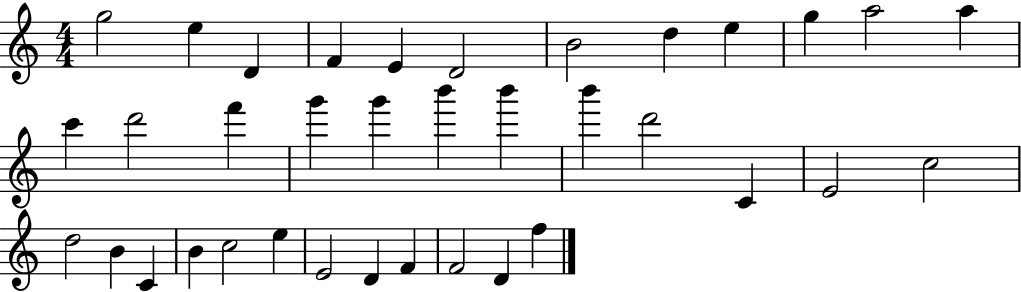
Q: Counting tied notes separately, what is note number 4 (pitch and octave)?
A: F4